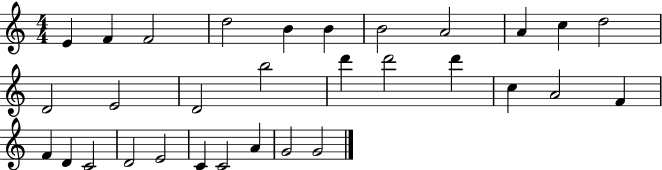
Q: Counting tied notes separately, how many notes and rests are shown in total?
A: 31